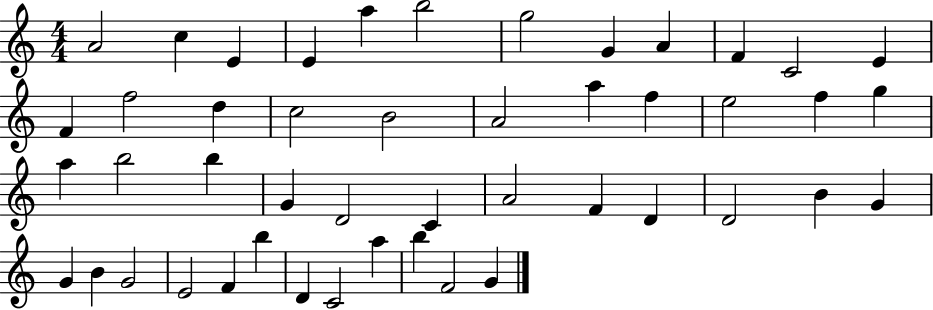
X:1
T:
M:4/4
L:1/8
K:C
A4 c2 E2 | E2 a2 b4 | g4 G2 A2 | F2 C4 E2 |
F2 f4 d2 | c4 B4 | A4 a2 f2 | e4 f2 g2 |
a2 b4 b2 | G2 D4 C2 | A4 F2 D2 | D4 B2 G2 |
G2 B2 G4 | E4 F2 b2 | D2 C4 a2 | b2 F4 G2 |]